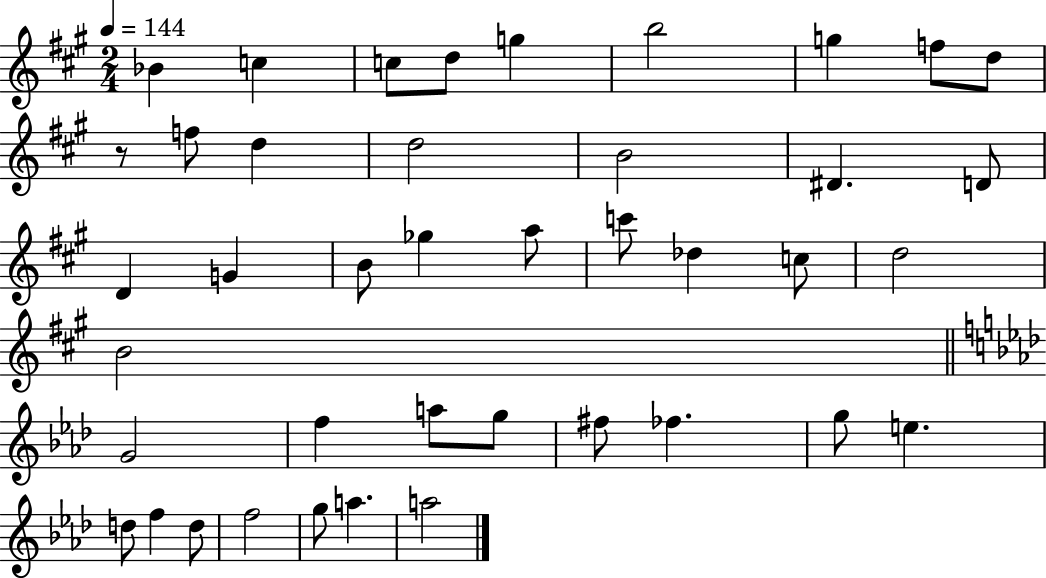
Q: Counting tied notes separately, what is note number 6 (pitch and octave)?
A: B5